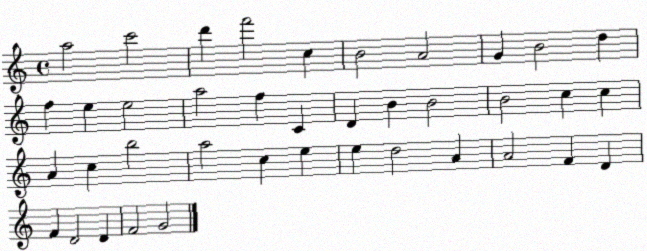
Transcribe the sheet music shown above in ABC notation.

X:1
T:
M:C
L:1/8
K:C
a4 c'4 | d'2 f'4 c2 | B4 A4 | G2 B4 d2 |
f2 e2 e4 | a4 f2 C2 | D2 B2 B4 | B4 c2 c2 |
A2 c2 b4 | a4 c2 e2 | e2 d4 A2 | A4 F2 D2 |
F2 D4 D2 | F4 G4 |]